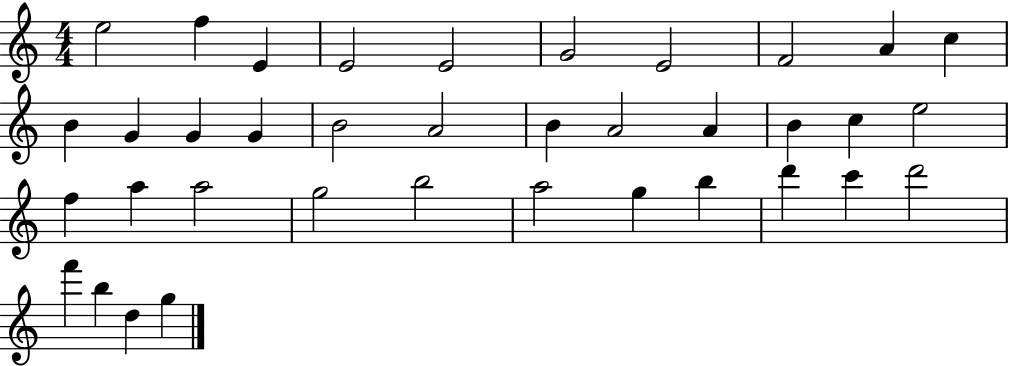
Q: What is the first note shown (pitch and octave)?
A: E5